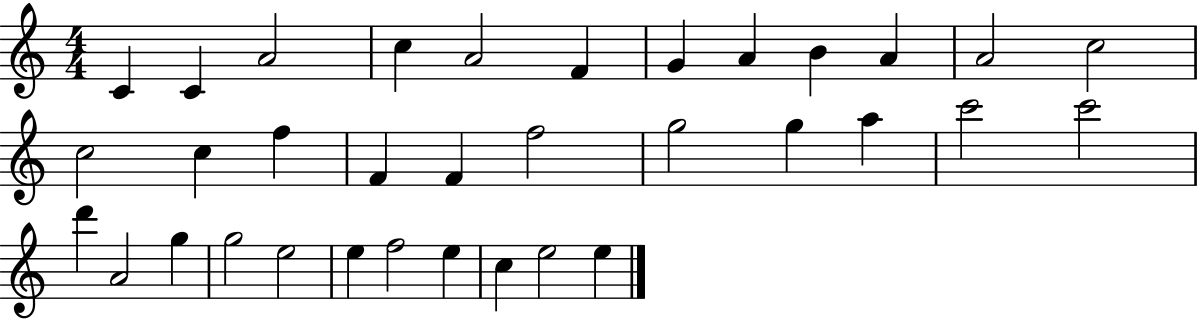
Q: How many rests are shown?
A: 0